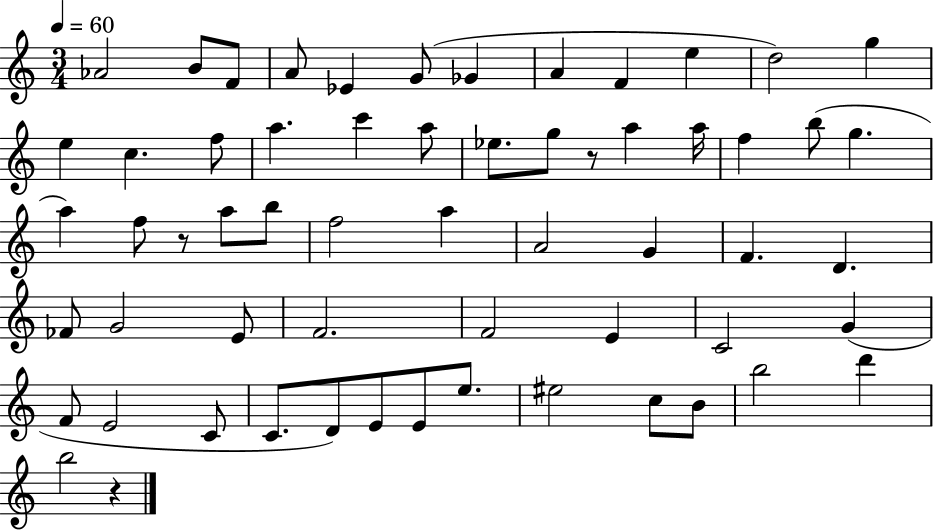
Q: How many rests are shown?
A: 3